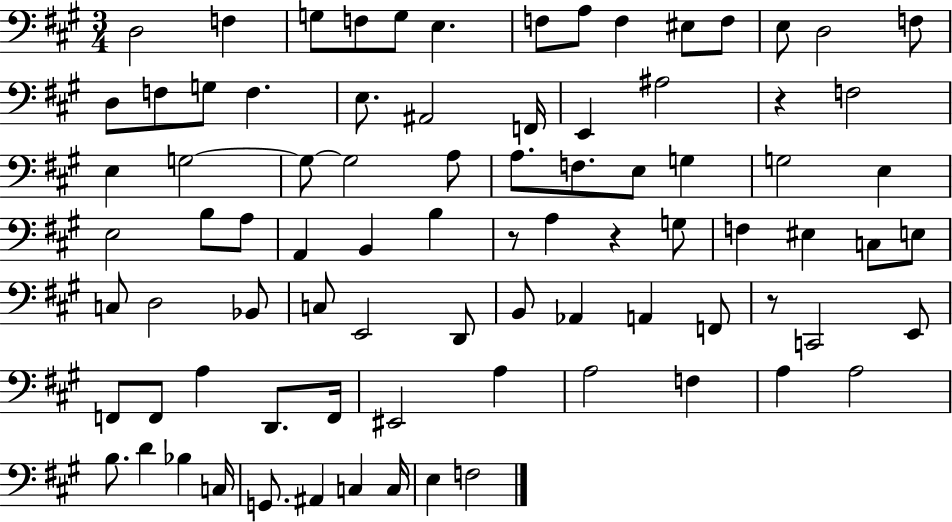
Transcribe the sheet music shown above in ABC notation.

X:1
T:
M:3/4
L:1/8
K:A clef=bass
D,4 =F,2 | =G, =F, =G, E,3 | =F, A, =F,2 ^E, =F, | E, D,4 =F, |
D, =F, =G, =F,3 | E,3/2 ^A,,4 =F,,/2 | E,,2 ^A,4 | z2 =F,4 |
E,2 =G,4- | =G,- =G,4 A, | A,3/2 =F,3/2 E, =G,2 | =G,4 E,2 |
E,4 B, A, | A,,2 B,,2 B,2 | z A,2 z2 =G, | =F,2 ^E,2 =C, =E, |
=C, D,4 _B,, | =C, E,,4 D,, | B,, _A,,2 =A,,2 =F,, | z =C,,4 E,, |
=F,, =F,, A,2 D,,3/2 =F,,/2 | ^E,,4 A,2 | A,4 =F,2 | A,2 A,4 |
B,3/2 D2 _B,2 =C,/2 | =G,,3/2 ^A,,2 =C,2 =C,/2 | E,2 =F,4 |]